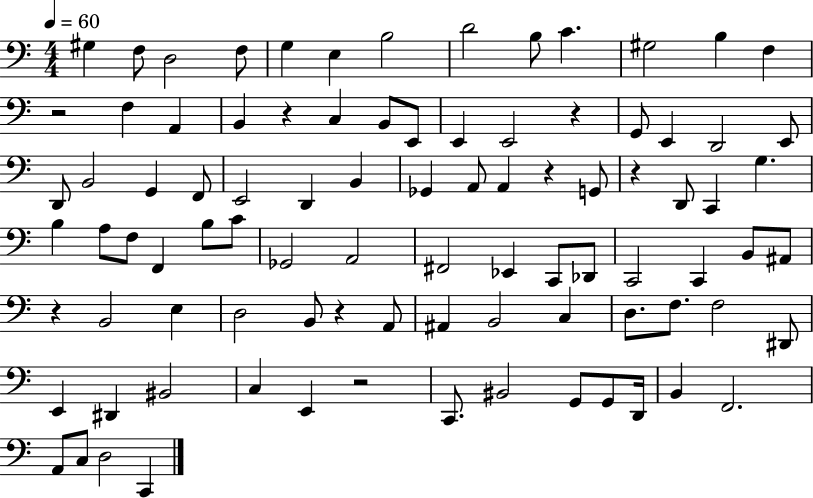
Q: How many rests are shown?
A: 8